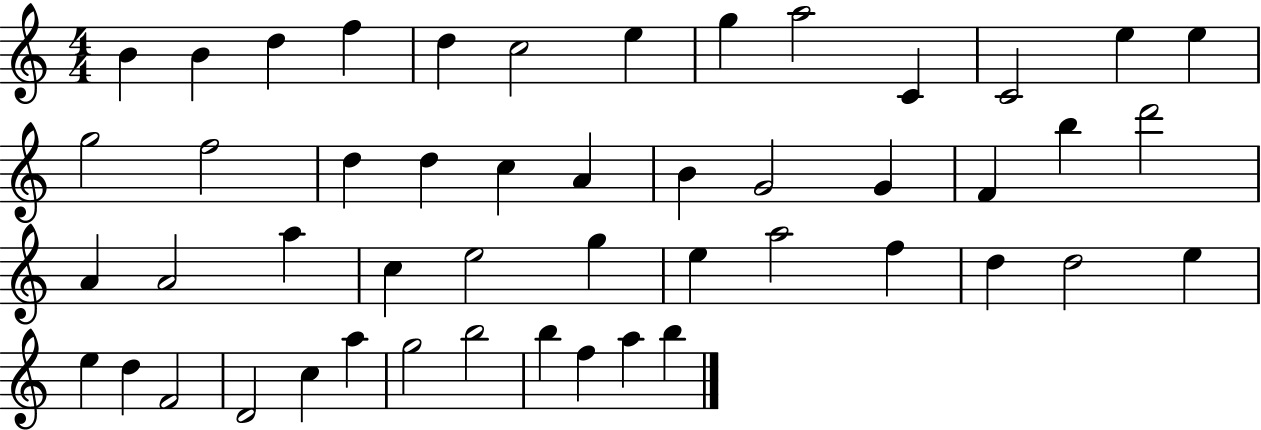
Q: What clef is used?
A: treble